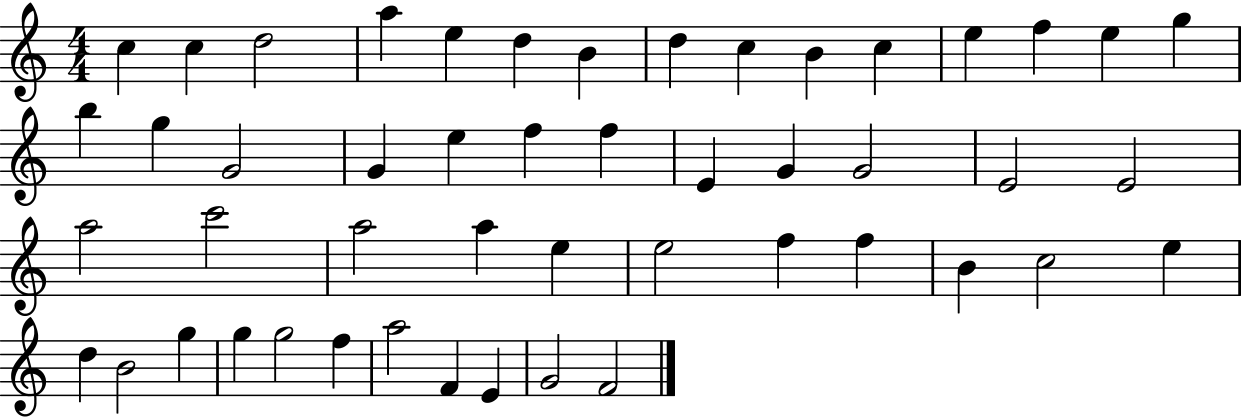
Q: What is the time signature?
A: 4/4